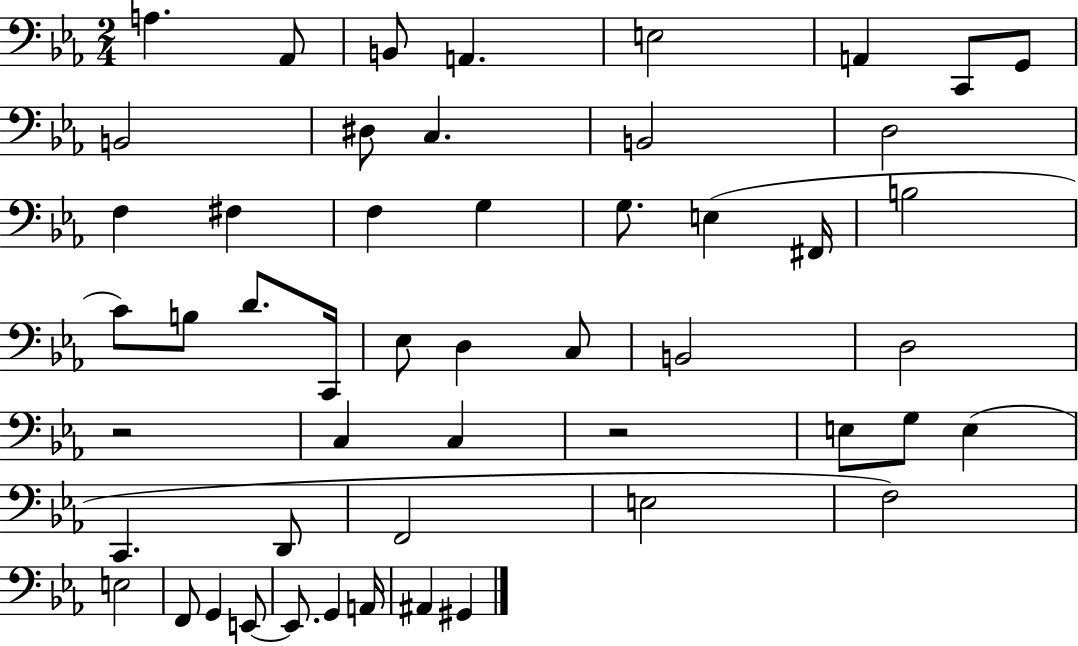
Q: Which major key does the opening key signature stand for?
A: Eb major